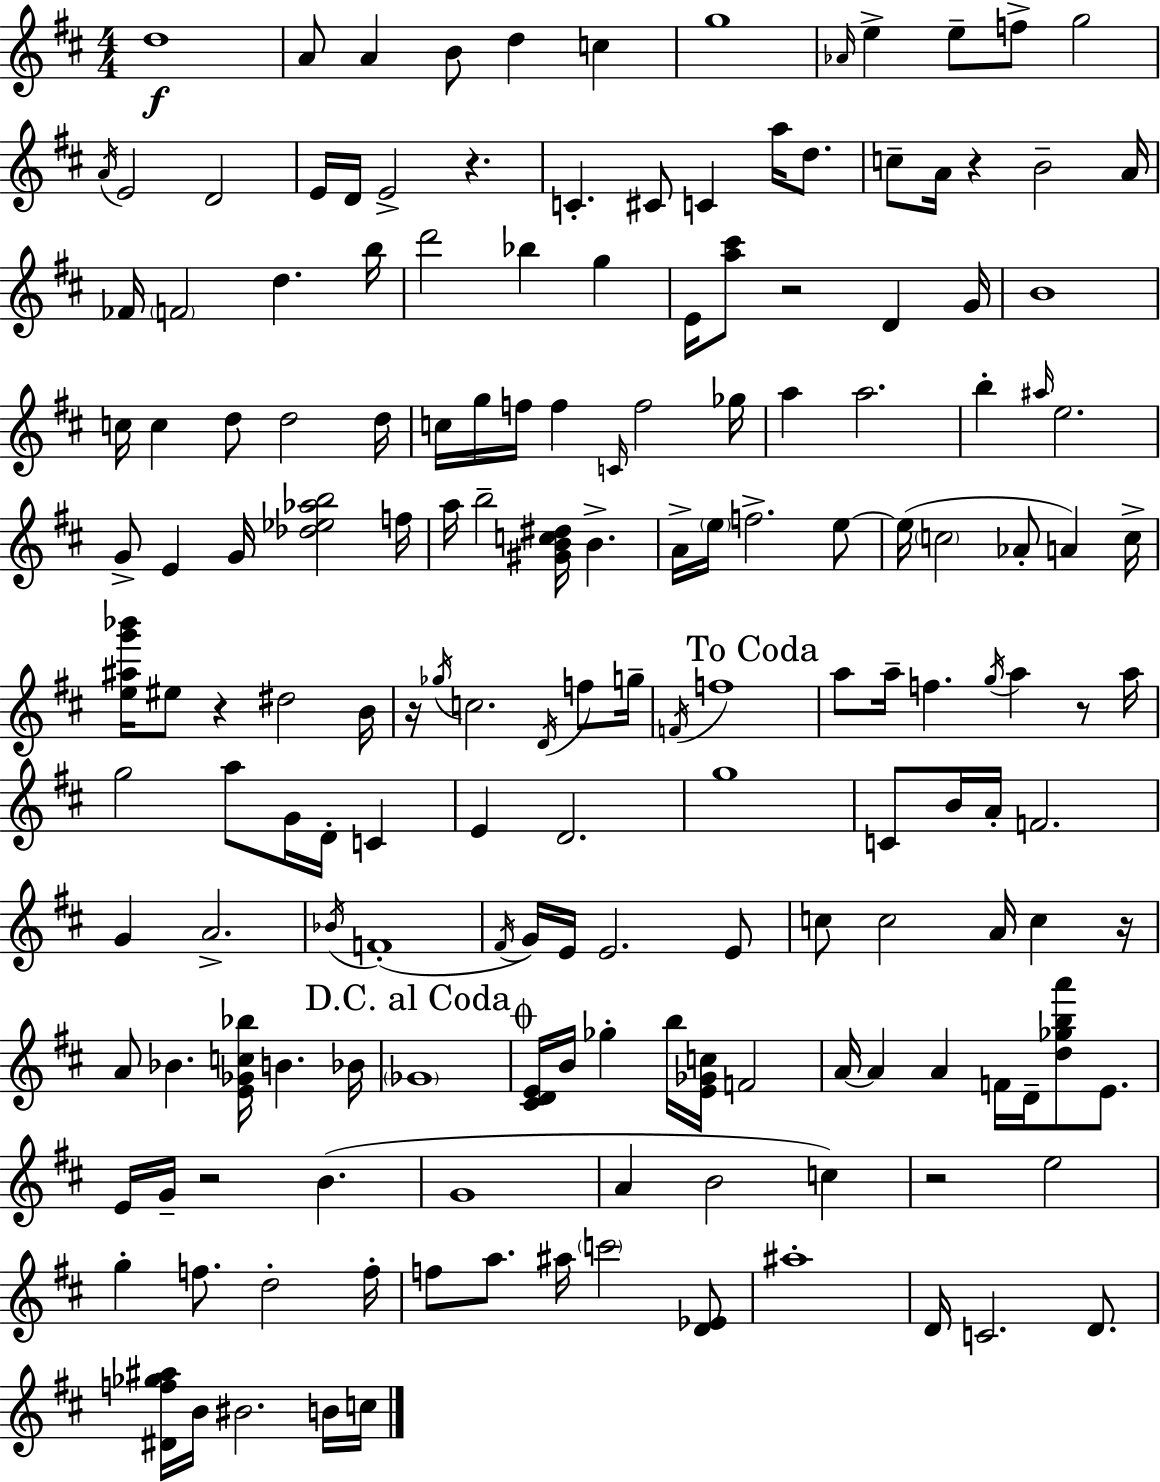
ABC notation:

X:1
T:
M:4/4
L:1/8
K:D
!f!d8 | A A2 B d2 =c2 | g8 | {_A/2} !accent!e2 !tenuto!e !accent!=f g4 |
{/A/2} E4 D4 | E/2 D/2 !accent!E4 z3 | .=C3 ^C =C2 a/2 d3/2 | !tenuto!=c A/2 z2 !tenuto!B4 A/2 |
_F/2 =F4 d3 b/2 | d'4 _b2 g2 | E/2 [ac'] z4 D2 G/2 | B8 |
=c/2 =c2 d d4 d/2 | =c/2 g/2 =f/2 =f2 {=C/2} =f4 _g/2 | a2 a6 | .b2 {^a/2} e6 |
!accent!G E2 G/2 [_d_e_ab]4 =f/2 | a/2 !tenuto!b4 [^GB=c^d]/2 !accent!B3 | !accent!A/2 e/2 !accent!=f6 e- | (e/2 =c4 ._A =A2) !accent!=c/2 |
[e^ag'_b']/2 ^e z2 ^d4 =B/2 | z/2 {/_g/2} =c6 {/D/2} =f !tenuto!=g/2 | {/=F/2} =f8 "^To Coda"| a !tenuto!a/2 =f3 {/g/2} a2 z a/2 |
g4 a G/2 .D/2 =C2 | E2 D6 | g8 | =C B/2 .A/2 =F6 |
G2 !accent!A6 | {/_B/2} (.=F8 | {/F/2} G/2) E/2 E6 E | =c =c4 A/2 =c2 z/2 |
A _B3 [E_G=c_b]/2 =B3 _B/2 | _G8 "^D.C. al Coda"| !coda![CDE]/2 B/2 ._g2 b/2 [E_G=c]/2 =F4 | A/2- A2 A2 =F/2 !tenuto!D/2 [d_gba'] E3/2 |
E/2 !tenuto!G/2 z4 (B3 | G8 | A2 B4 =c2) | z4 e4 |
.g2 =f3/2 .d4 .=f/2 | =f a3/2 ^a/2 =c'4 [D_E] | .^a8 | D/2 =C6 D3/2 |
[^D=f_g^a]/2 B/2 ^B6 =B/2 =c/2 |]